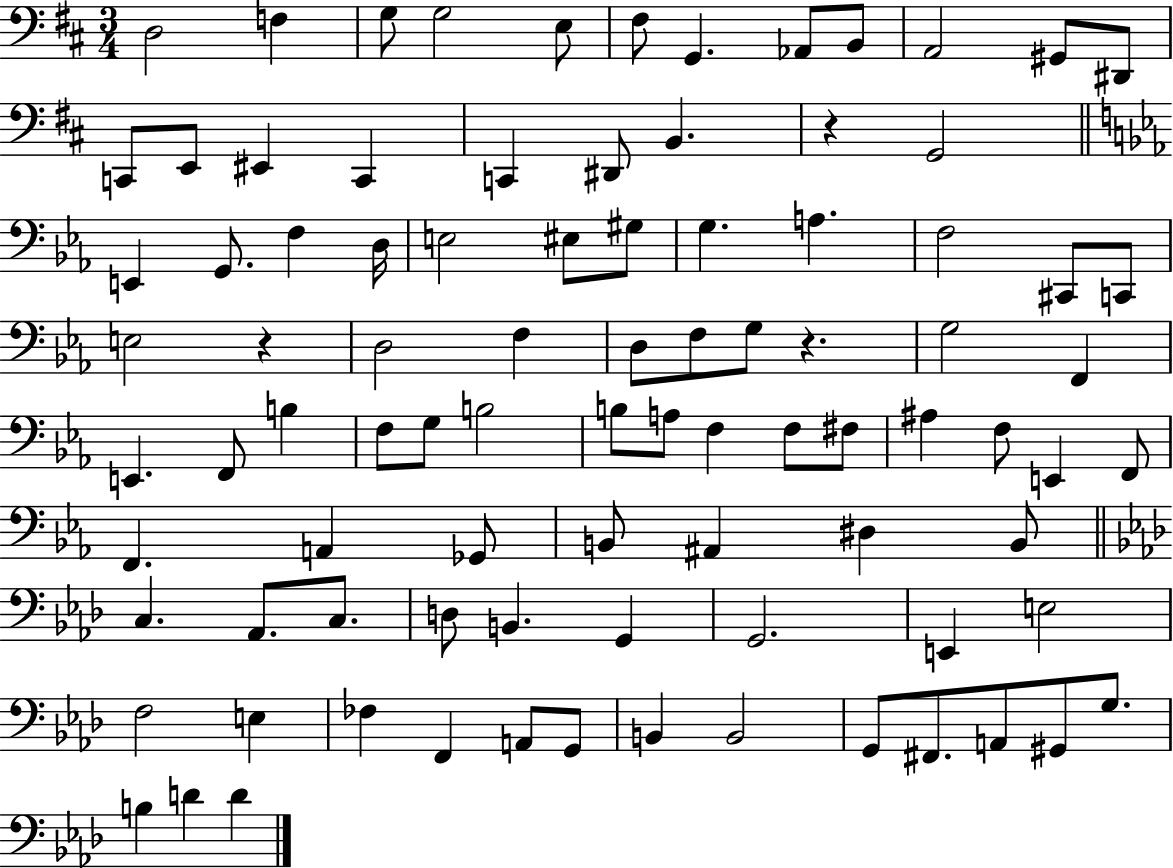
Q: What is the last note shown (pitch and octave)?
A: D4